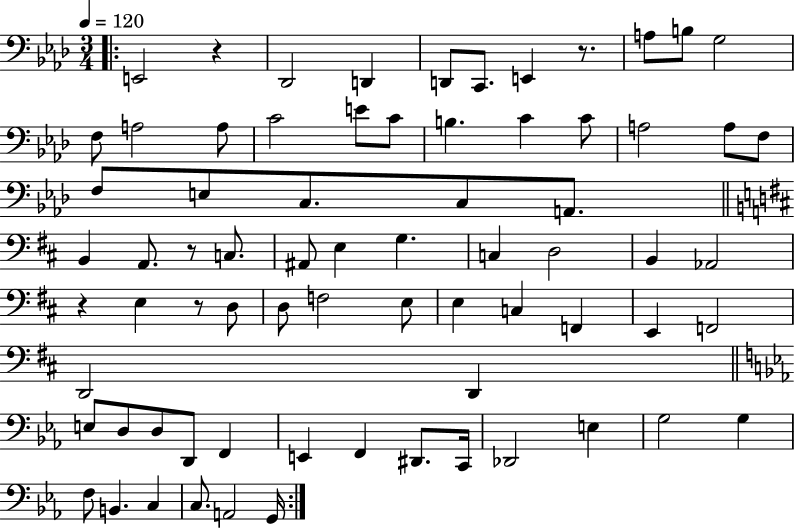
{
  \clef bass
  \numericTimeSignature
  \time 3/4
  \key aes \major
  \tempo 4 = 120
  \repeat volta 2 { \bar ".|:" e,2 r4 | des,2 d,4 | d,8 c,8. e,4 r8. | a8 b8 g2 | \break f8 a2 a8 | c'2 e'8 c'8 | b4. c'4 c'8 | a2 a8 f8 | \break f8 e8 c8. c8 a,8. | \bar "||" \break \key d \major b,4 a,8. r8 c8. | ais,8 e4 g4. | c4 d2 | b,4 aes,2 | \break r4 e4 r8 d8 | d8 f2 e8 | e4 c4 f,4 | e,4 f,2 | \break d,2 d,4 | \bar "||" \break \key ees \major e8 d8 d8 d,8 f,4 | e,4 f,4 dis,8. c,16 | des,2 e4 | g2 g4 | \break f8 b,4. c4 | c8. a,2 g,16 | }
}